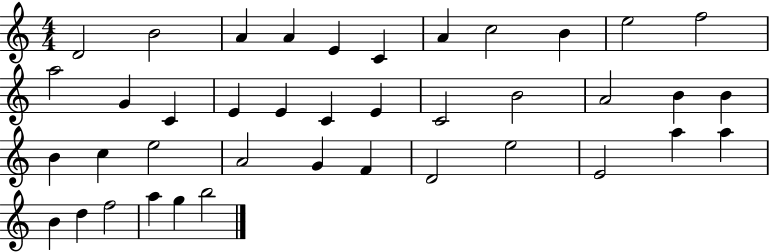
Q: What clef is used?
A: treble